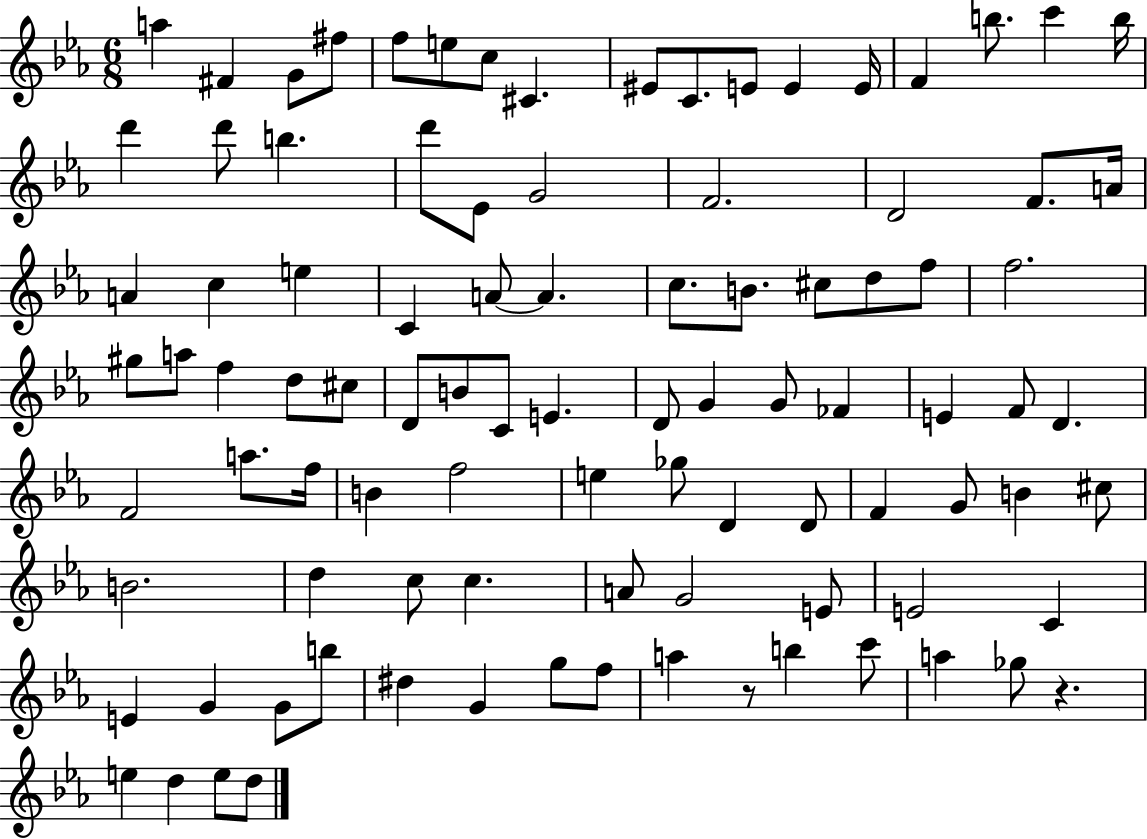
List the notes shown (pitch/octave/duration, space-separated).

A5/q F#4/q G4/e F#5/e F5/e E5/e C5/e C#4/q. E#4/e C4/e. E4/e E4/q E4/s F4/q B5/e. C6/q B5/s D6/q D6/e B5/q. D6/e Eb4/e G4/h F4/h. D4/h F4/e. A4/s A4/q C5/q E5/q C4/q A4/e A4/q. C5/e. B4/e. C#5/e D5/e F5/e F5/h. G#5/e A5/e F5/q D5/e C#5/e D4/e B4/e C4/e E4/q. D4/e G4/q G4/e Fb4/q E4/q F4/e D4/q. F4/h A5/e. F5/s B4/q F5/h E5/q Gb5/e D4/q D4/e F4/q G4/e B4/q C#5/e B4/h. D5/q C5/e C5/q. A4/e G4/h E4/e E4/h C4/q E4/q G4/q G4/e B5/e D#5/q G4/q G5/e F5/e A5/q R/e B5/q C6/e A5/q Gb5/e R/q. E5/q D5/q E5/e D5/e